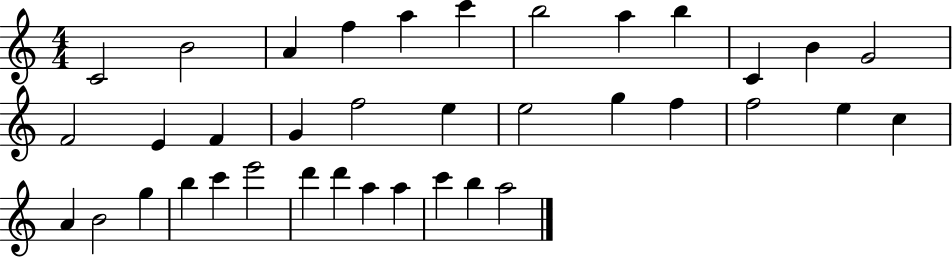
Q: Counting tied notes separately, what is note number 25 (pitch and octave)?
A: A4